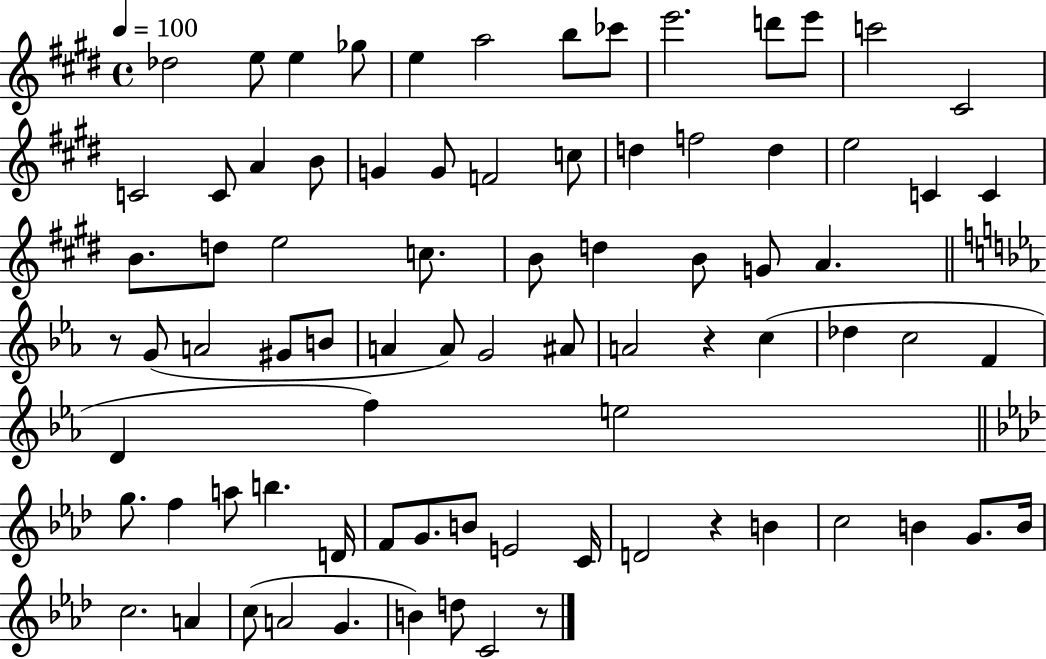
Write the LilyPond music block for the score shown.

{
  \clef treble
  \time 4/4
  \defaultTimeSignature
  \key e \major
  \tempo 4 = 100
  des''2 e''8 e''4 ges''8 | e''4 a''2 b''8 ces'''8 | e'''2. d'''8 e'''8 | c'''2 cis'2 | \break c'2 c'8 a'4 b'8 | g'4 g'8 f'2 c''8 | d''4 f''2 d''4 | e''2 c'4 c'4 | \break b'8. d''8 e''2 c''8. | b'8 d''4 b'8 g'8 a'4. | \bar "||" \break \key ees \major r8 g'8( a'2 gis'8 b'8 | a'4 a'8) g'2 ais'8 | a'2 r4 c''4( | des''4 c''2 f'4 | \break d'4 f''4) e''2 | \bar "||" \break \key aes \major g''8. f''4 a''8 b''4. d'16 | f'8 g'8. b'8 e'2 c'16 | d'2 r4 b'4 | c''2 b'4 g'8. b'16 | \break c''2. a'4 | c''8( a'2 g'4. | b'4) d''8 c'2 r8 | \bar "|."
}